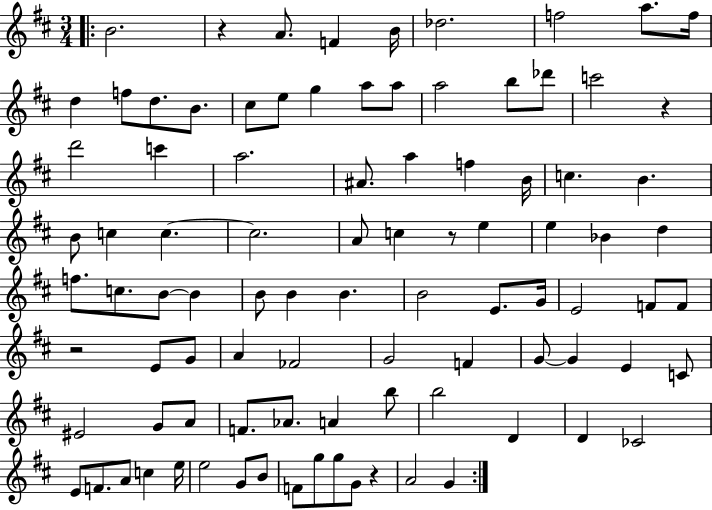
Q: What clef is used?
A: treble